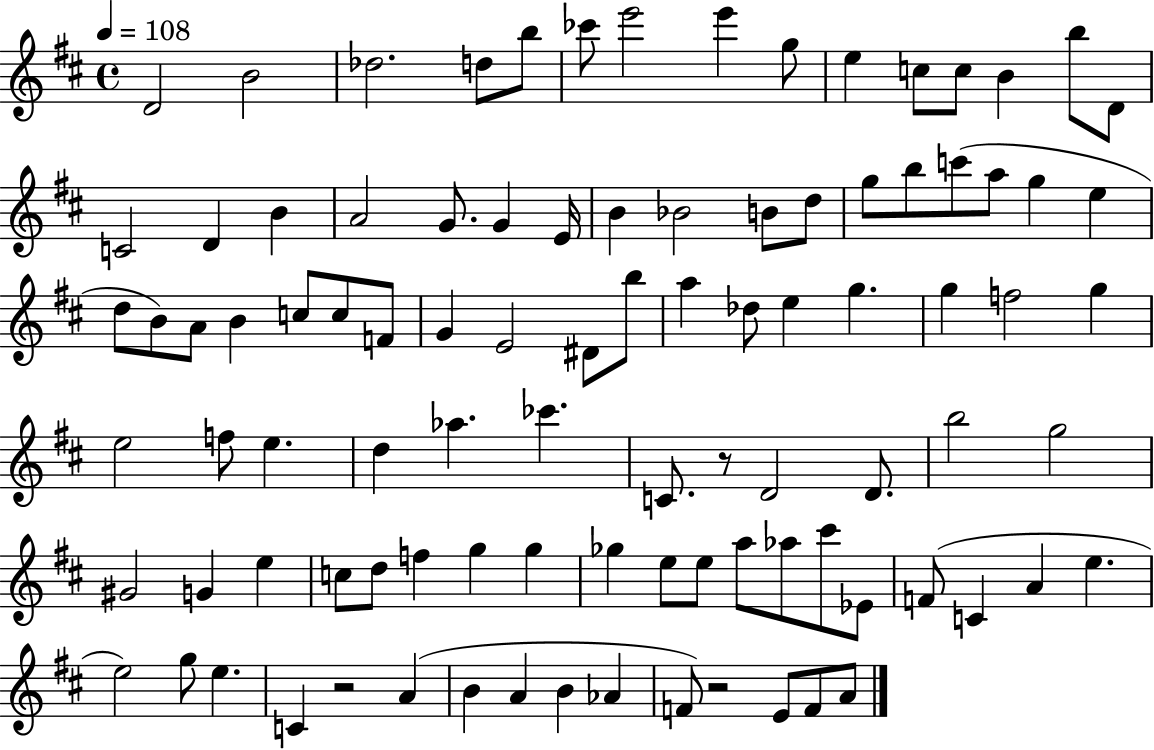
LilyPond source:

{
  \clef treble
  \time 4/4
  \defaultTimeSignature
  \key d \major
  \tempo 4 = 108
  d'2 b'2 | des''2. d''8 b''8 | ces'''8 e'''2 e'''4 g''8 | e''4 c''8 c''8 b'4 b''8 d'8 | \break c'2 d'4 b'4 | a'2 g'8. g'4 e'16 | b'4 bes'2 b'8 d''8 | g''8 b''8 c'''8( a''8 g''4 e''4 | \break d''8 b'8) a'8 b'4 c''8 c''8 f'8 | g'4 e'2 dis'8 b''8 | a''4 des''8 e''4 g''4. | g''4 f''2 g''4 | \break e''2 f''8 e''4. | d''4 aes''4. ces'''4. | c'8. r8 d'2 d'8. | b''2 g''2 | \break gis'2 g'4 e''4 | c''8 d''8 f''4 g''4 g''4 | ges''4 e''8 e''8 a''8 aes''8 cis'''8 ees'8 | f'8( c'4 a'4 e''4. | \break e''2) g''8 e''4. | c'4 r2 a'4( | b'4 a'4 b'4 aes'4 | f'8) r2 e'8 f'8 a'8 | \break \bar "|."
}